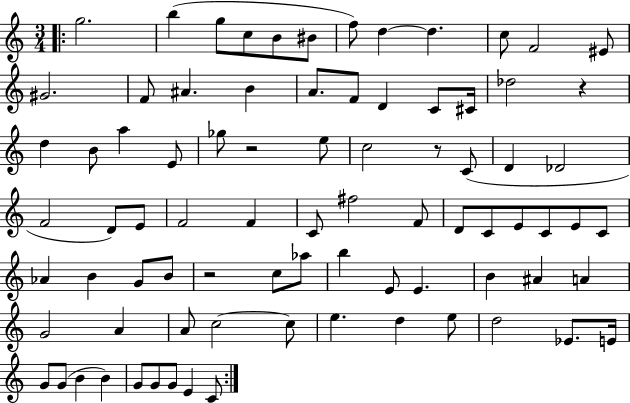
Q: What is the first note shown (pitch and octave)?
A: G5